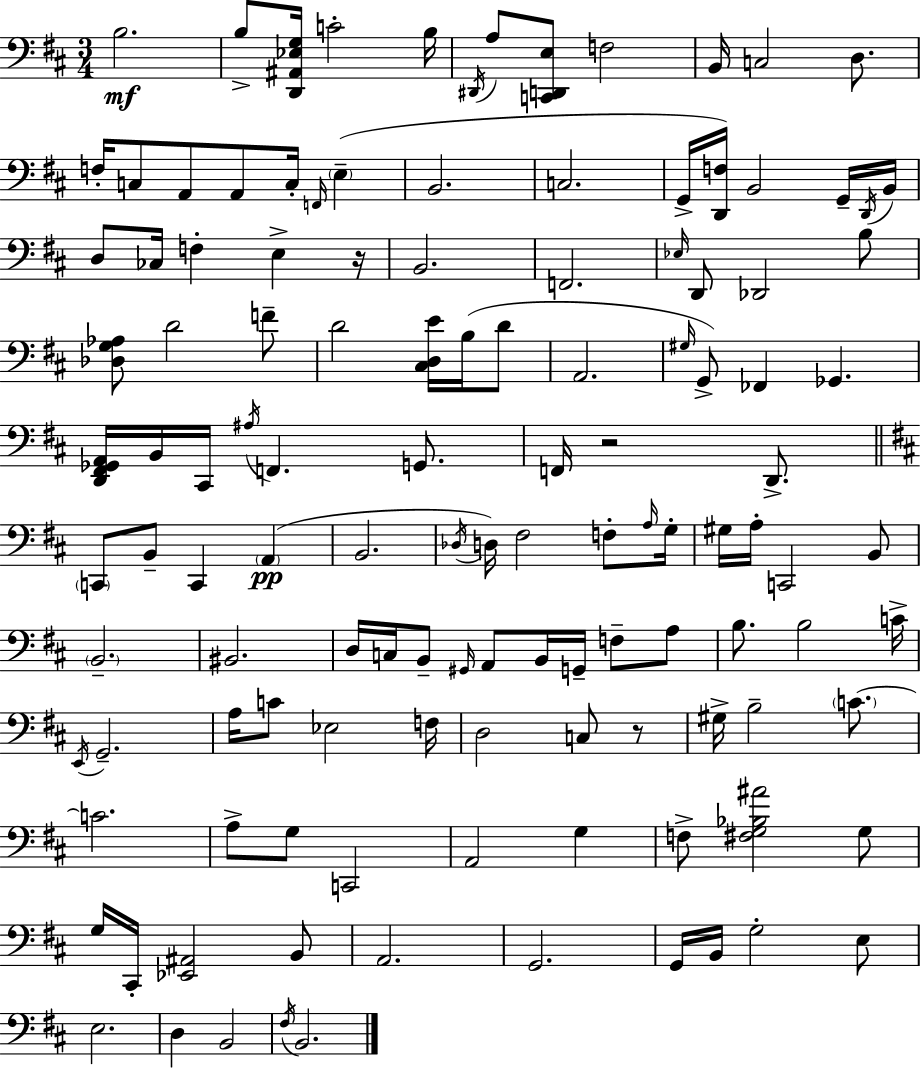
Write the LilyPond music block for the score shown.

{
  \clef bass
  \numericTimeSignature
  \time 3/4
  \key d \major
  b2.\mf | b8-> <d, ais, ees g>16 c'2-. b16 | \acciaccatura { dis,16 } a8 <c, d, e>8 f2 | b,16 c2 d8. | \break f16-. c8 a,8 a,8 c16-. \grace { f,16 } \parenthesize e4--( | b,2. | c2. | g,16-> <d, f>16) b,2 g,16-- \acciaccatura { d,16 } b,16 | \break d8 ces16 f4-. e4-> r16 | b,2. | f,2. | \grace { ees16 } d,8 des,2 b8 | \break <des g aes>8 d'2 f'8-- | d'2 <cis d e'>16 b16( d'8 | a,2. | \grace { gis16 } g,8->) fes,4 ges,4. | \break <d, fis, ges, a,>16 b,16 cis,16 \acciaccatura { ais16 } f,4. g,8. | f,16 r2 d,8.-> | \bar "||" \break \key d \major \parenthesize c,8 b,8-- c,4 \parenthesize a,4(\pp | b,2. | \acciaccatura { des16 }) d16 fis2 f8-. \grace { a16 } g16-. | gis16 a16-. c,2 b,8 | \break \parenthesize b,2.-- | bis,2. | d16 c16 b,8-- \grace { gis,16 } a,8 b,16 g,16-- f8-- a8 | b8. b2 c'16-> | \break \acciaccatura { e,16 } g,2.-- | a16 c'8 ees2 f16 | d2 c8 r8 | gis16-> b2-- \parenthesize c'8.~ | \break c'2. | a8-> g8 c,2 | a,2 g4 | f8-> <fis g bes ais'>2 g8 | \break g16 cis,16-. <ees, ais,>2 b,8 | a,2. | g,2. | g,16 b,16 g2-. e8 | \break e2. | d4 b,2 | \acciaccatura { fis16 } b,2. | \bar "|."
}